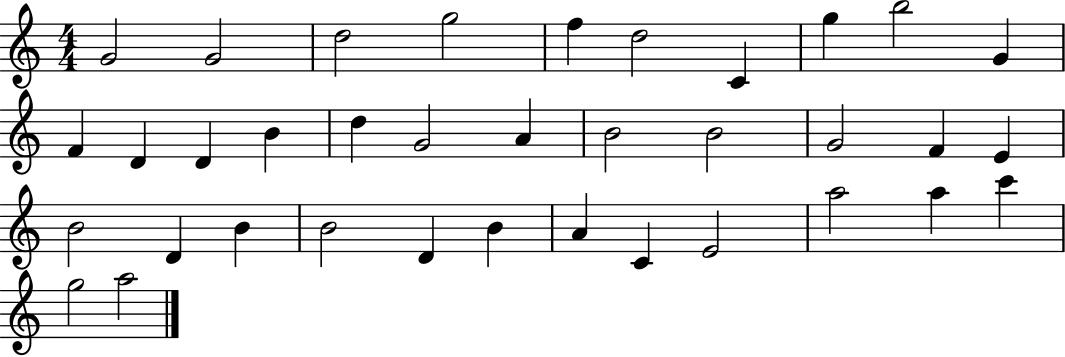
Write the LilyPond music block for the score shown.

{
  \clef treble
  \numericTimeSignature
  \time 4/4
  \key c \major
  g'2 g'2 | d''2 g''2 | f''4 d''2 c'4 | g''4 b''2 g'4 | \break f'4 d'4 d'4 b'4 | d''4 g'2 a'4 | b'2 b'2 | g'2 f'4 e'4 | \break b'2 d'4 b'4 | b'2 d'4 b'4 | a'4 c'4 e'2 | a''2 a''4 c'''4 | \break g''2 a''2 | \bar "|."
}